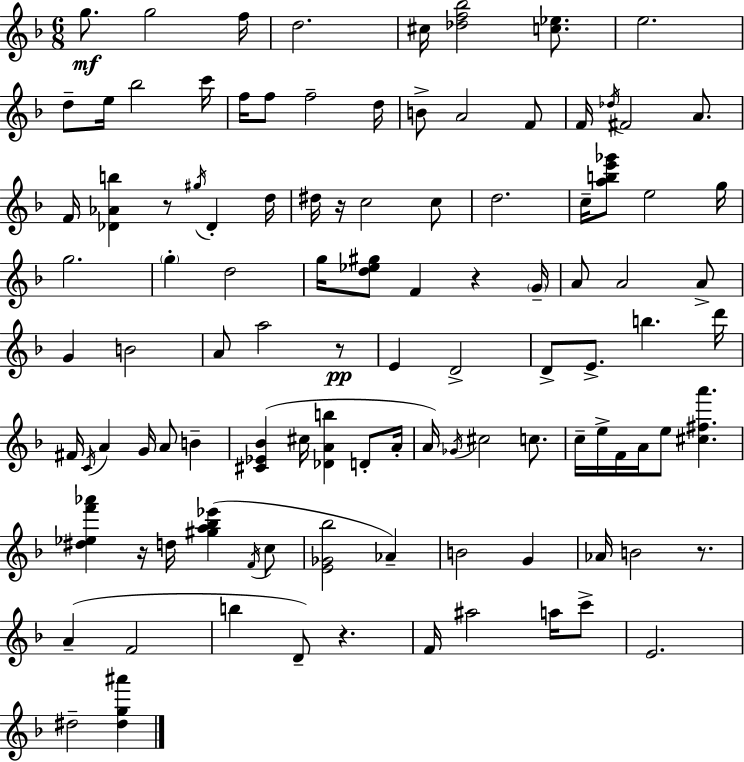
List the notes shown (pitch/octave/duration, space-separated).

G5/e. G5/h F5/s D5/h. C#5/s [Db5,F5,Bb5]/h [C5,Eb5]/e. E5/h. D5/e E5/s Bb5/h C6/s F5/s F5/e F5/h D5/s B4/e A4/h F4/e F4/s {Db5/s} F#4/h A4/e. F4/s [Db4,Ab4,B5]/q R/e {G#5/s} Db4/q D5/s D#5/s R/s C5/h C5/e D5/h. C5/s [A5,B5,E6,Gb6]/e E5/h G5/s G5/h. G5/q D5/h G5/s [D5,Eb5,G#5]/e F4/q R/q G4/s A4/e A4/h A4/e G4/q B4/h A4/e A5/h R/e E4/q D4/h D4/e E4/e. B5/q. D6/s F#4/s {C4/s} A4/q G4/s A4/e B4/q [C#4,Eb4,Bb4]/q C#5/s [Db4,A4,B5]/q D4/e A4/s A4/s {Gb4/s} C#5/h C5/e. C5/s E5/s F4/s A4/s E5/e [C#5,F#5,A6]/q. [D#5,Eb5,F6,Ab6]/q R/s D5/s [G#5,A5,Bb5,Eb6]/q {F4/s} C5/e [E4,Gb4,Bb5]/h Ab4/q B4/h G4/q Ab4/s B4/h R/e. A4/q F4/h B5/q D4/e R/q. F4/s A#5/h A5/s C6/e E4/h. D#5/h [D#5,G5,A#6]/q